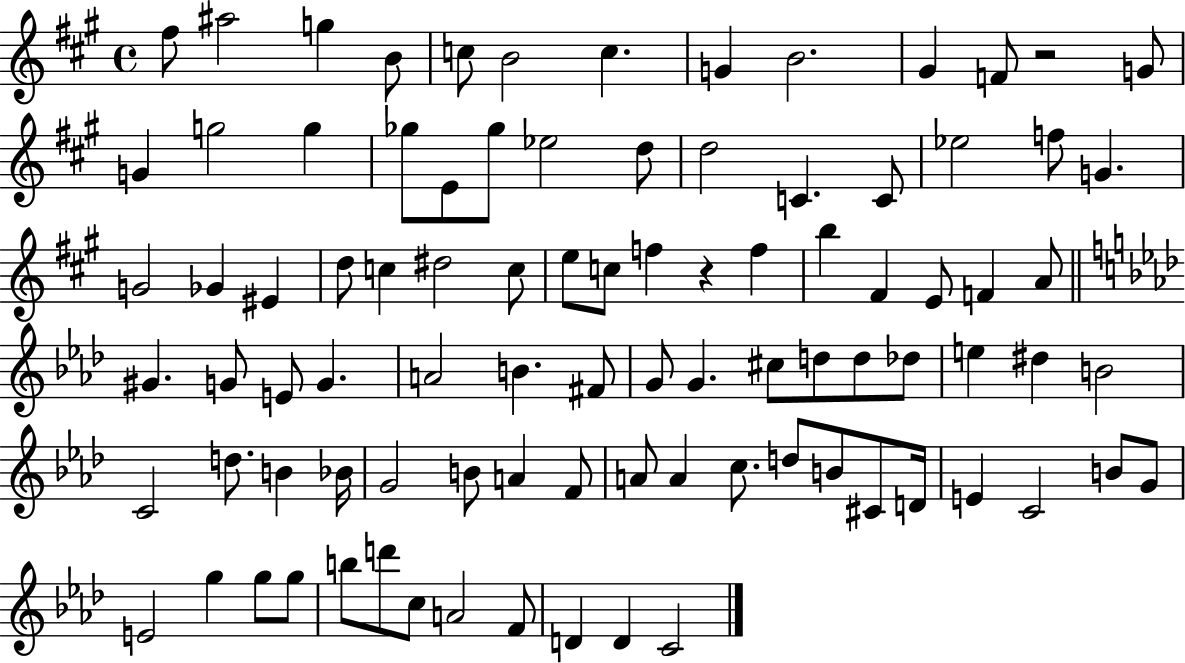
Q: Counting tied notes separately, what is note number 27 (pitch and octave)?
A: G4